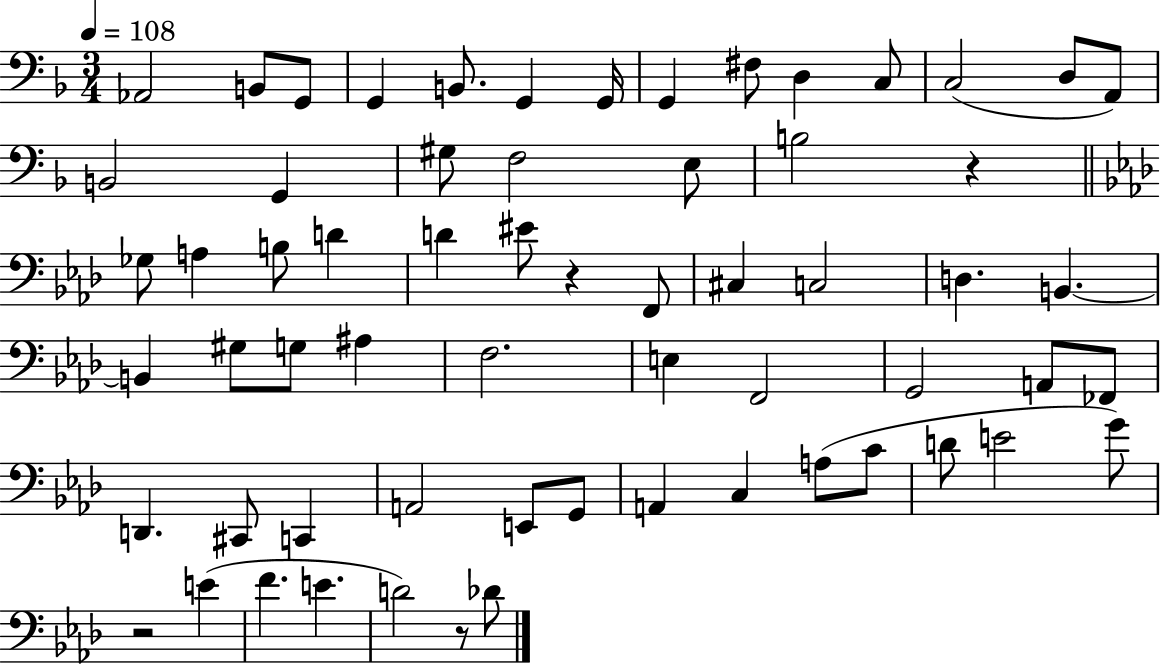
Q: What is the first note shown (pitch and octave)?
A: Ab2